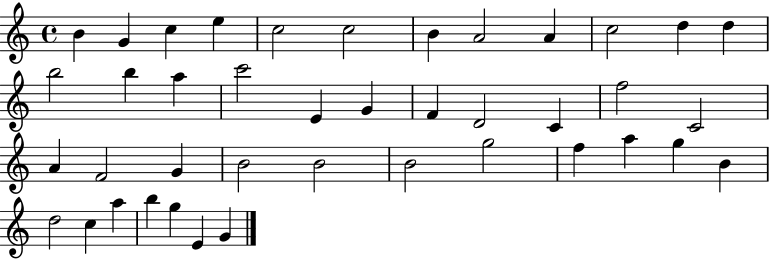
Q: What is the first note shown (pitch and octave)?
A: B4